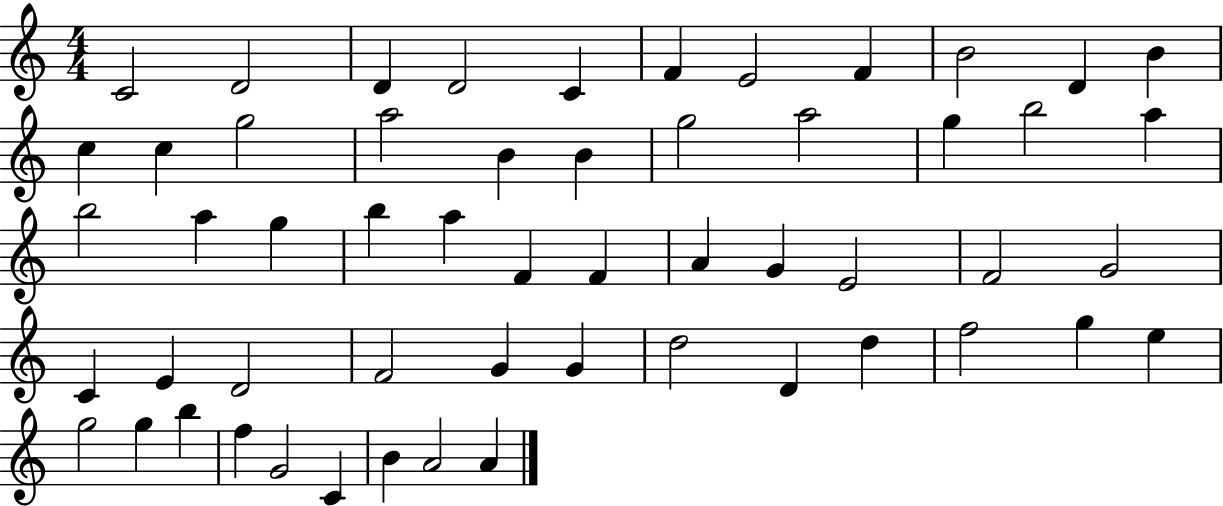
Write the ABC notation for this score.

X:1
T:
M:4/4
L:1/8
K:C
C4 D4 | D2 D4 C2 | F2 E4 F2 | B4 D2 B2 |
c2 c2 g4 | a4 B2 B2 | g4 a4 | g2 b4 a2 |
b4 a2 g2 | b2 a2 F2 F2 | A2 G2 E4 | F4 G4 |
C2 E2 D4 | F4 G2 G2 | d4 D2 d2 | f4 g2 e2 |
g4 g2 b2 | f2 G4 C2 | B2 A4 A2 |]